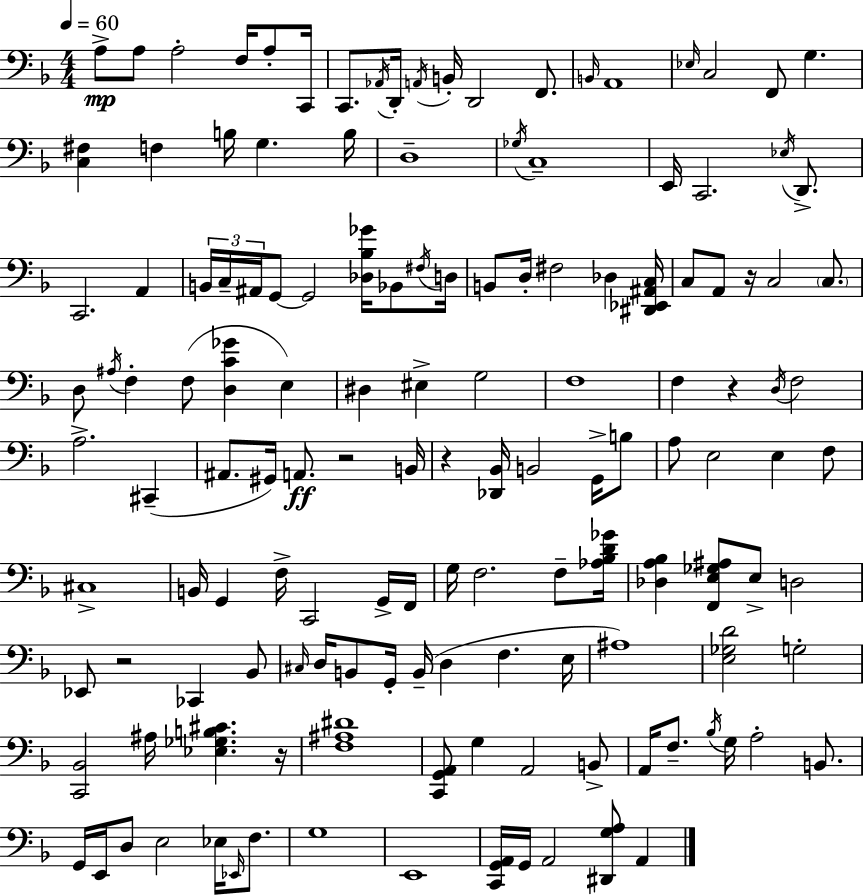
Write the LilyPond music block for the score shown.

{
  \clef bass
  \numericTimeSignature
  \time 4/4
  \key d \minor
  \tempo 4 = 60
  a8->\mp a8 a2-. f16 a8-. c,16 | c,8. \acciaccatura { aes,16 } d,16-. \acciaccatura { a,16 } b,16-. d,2 f,8. | \grace { b,16 } a,1 | \grace { ees16 } c2 f,8 g4. | \break <c fis>4 f4 b16 g4. b16 | d1-- | \acciaccatura { ges16 } c1-- | e,16 c,2. \acciaccatura { ees16 } d,8.-> | \break c,2. a,4 | \tuplet 3/2 { b,16 c16-- ais,16 } g,8~ g,2 <des bes ges'>16 bes,8 \acciaccatura { fis16 } d16 | b,8 d16-. fis2 des4 <dis, ees, ais, c>16 | c8 a,8 r16 c2 \parenthesize c8. | \break d8 \acciaccatura { ais16 } f4-. f8( <d c' ges'>4 e4) | dis4 eis4-> g2 | f1 | f4 r4 \acciaccatura { d16 } f2 | \break a2.-> cis,4--( | ais,8. gis,16) a,8.\ff r2 b,16 | r4 <des, bes,>16 b,2 g,16-> b8 | a8 e2 e4 f8 | \break cis1-> | b,16 g,4 f16-> c,2 g,16-> f,16 | g16 f2. f8-- <aes bes d' ges'>16 | <des a bes>4 <f, e ges ais>8 e8-> d2 | \break ees,8 r2 ces,4 bes,8 | \grace { cis16 } d16 b,8 g,16-. b,16--( d4 f4. e16 | ais1) | <e ges d'>2 g2-. | \break <c, bes,>2 ais16 <ees ges b cis'>4. r16 | <f ais dis'>1 | <c, g, a,>8 g4 a,2 b,8-> | a,16 f8.-- \acciaccatura { bes16 } g16 a2-. b,8. | \break g,16 e,16 d8 e2 ees16 \grace { ees,16 } f8. | g1 | e,1 | <c, g, a,>16 g,16 a,2 <dis, g a>8 a,4 | \break \bar "|."
}